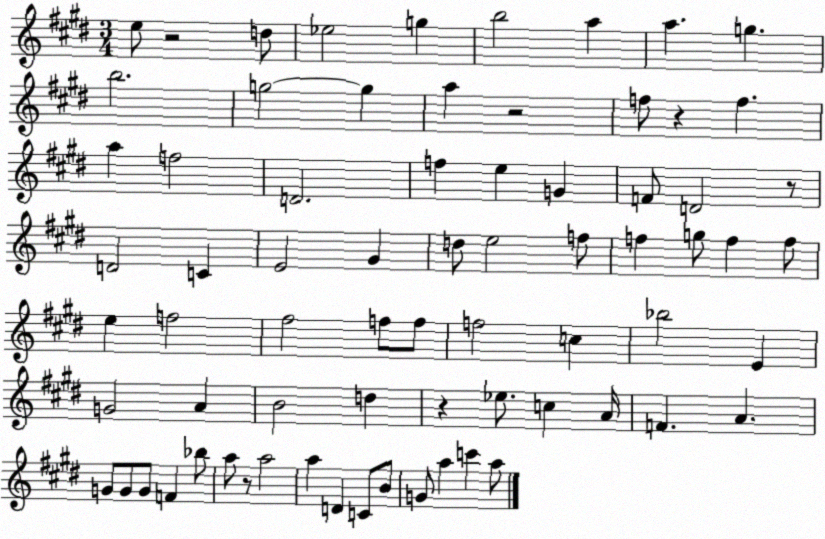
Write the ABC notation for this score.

X:1
T:
M:3/4
L:1/8
K:E
e z4 =d | _e4 =g2 | b4 a2 | a3 =g3 |
b6 | =g4- =g2 | a2 z4 | =f z2 =f3 |
a2 =f4 | =D6 | =f2 e2 =G2 | =F =D4 z |
=D4 =C2 | E4 G2 | =d e4 =f | =f2 =g =f2 =f |
e2 =f4 | f4 =f =f | =f4 =c2 | _b4 E2 |
=G4 A2 | B4 =d2 | z2 _e3/2 =c2 A/2 | =F3 A3 |
=G =G =G =F2 _b | a z a4 | a2 =D2 =C B | =G a2 =c'2 a |]